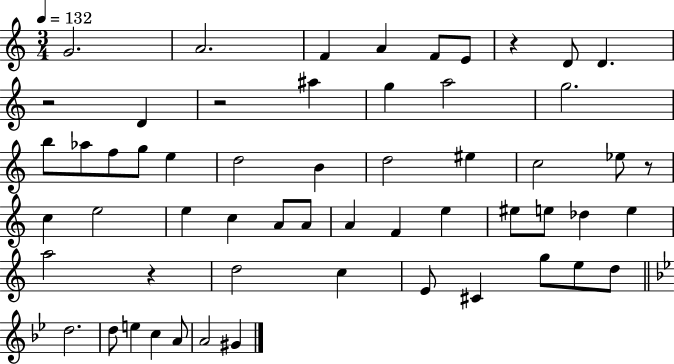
G4/h. A4/h. F4/q A4/q F4/e E4/e R/q D4/e D4/q. R/h D4/q R/h A#5/q G5/q A5/h G5/h. B5/e Ab5/e F5/e G5/e E5/q D5/h B4/q D5/h E#5/q C5/h Eb5/e R/e C5/q E5/h E5/q C5/q A4/e A4/e A4/q F4/q E5/q E#5/e E5/e Db5/q E5/q A5/h R/q D5/h C5/q E4/e C#4/q G5/e E5/e D5/e D5/h. D5/e E5/q C5/q A4/e A4/h G#4/q